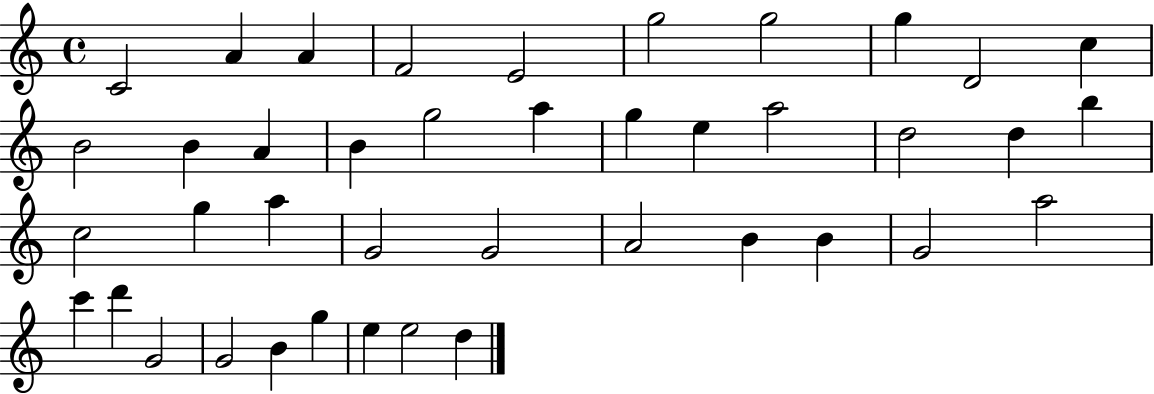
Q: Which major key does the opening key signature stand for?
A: C major